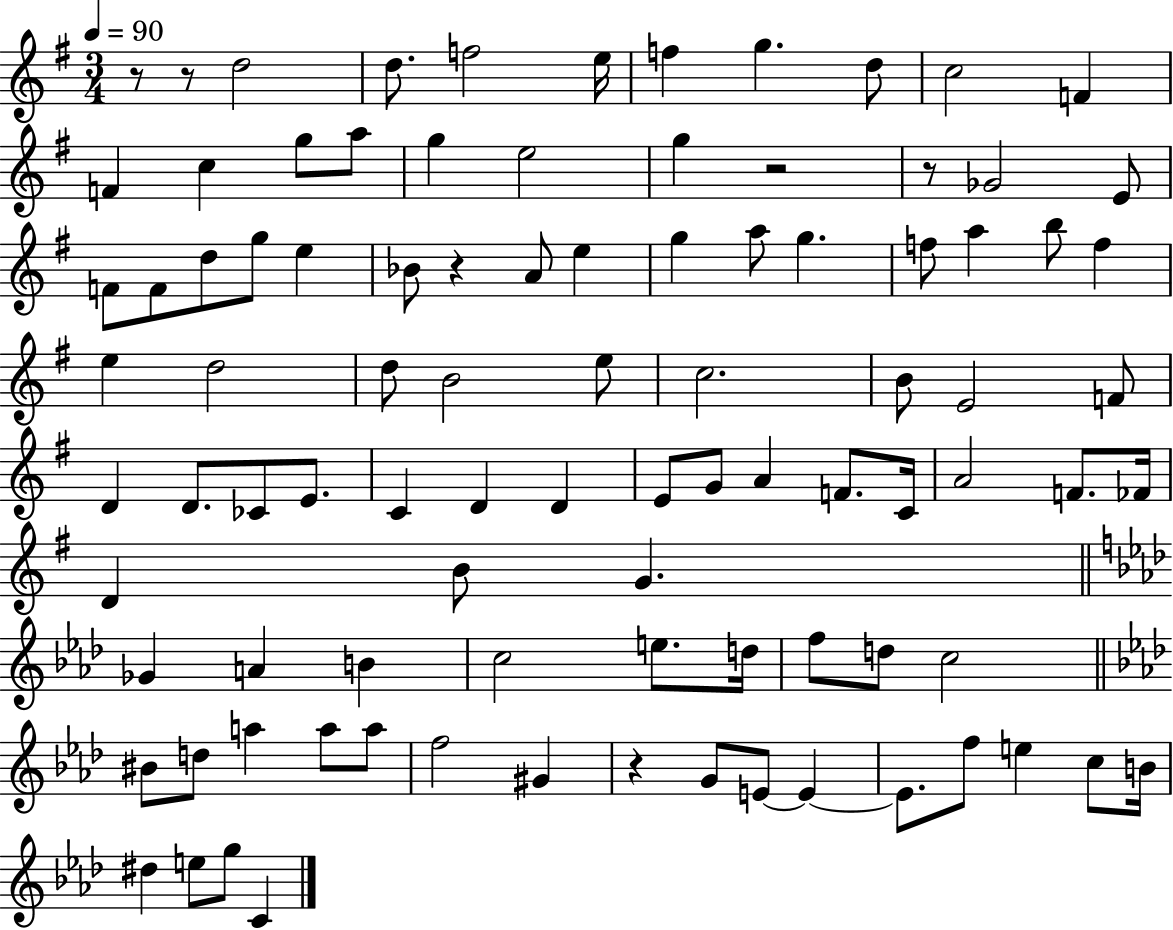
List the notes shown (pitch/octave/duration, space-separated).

R/e R/e D5/h D5/e. F5/h E5/s F5/q G5/q. D5/e C5/h F4/q F4/q C5/q G5/e A5/e G5/q E5/h G5/q R/h R/e Gb4/h E4/e F4/e F4/e D5/e G5/e E5/q Bb4/e R/q A4/e E5/q G5/q A5/e G5/q. F5/e A5/q B5/e F5/q E5/q D5/h D5/e B4/h E5/e C5/h. B4/e E4/h F4/e D4/q D4/e. Cb4/e E4/e. C4/q D4/q D4/q E4/e G4/e A4/q F4/e. C4/s A4/h F4/e. Fb4/s D4/q B4/e G4/q. Gb4/q A4/q B4/q C5/h E5/e. D5/s F5/e D5/e C5/h B#4/e D5/e A5/q A5/e A5/e F5/h G#4/q R/q G4/e E4/e E4/q E4/e. F5/e E5/q C5/e B4/s D#5/q E5/e G5/e C4/q